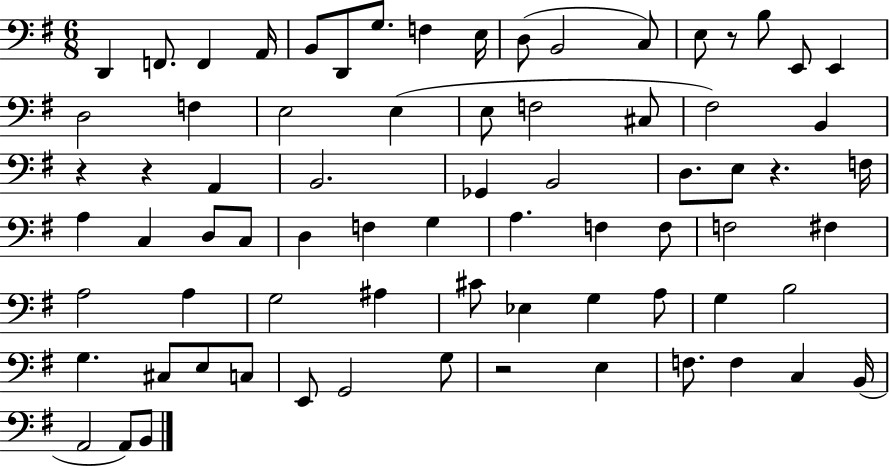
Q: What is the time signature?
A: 6/8